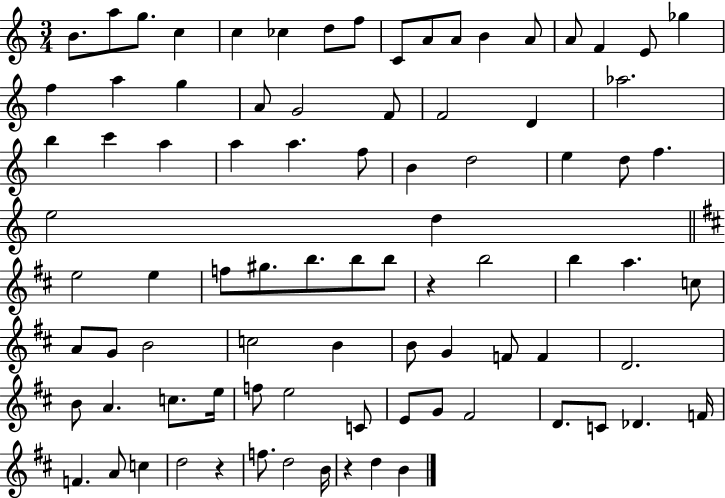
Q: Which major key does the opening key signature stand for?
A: C major